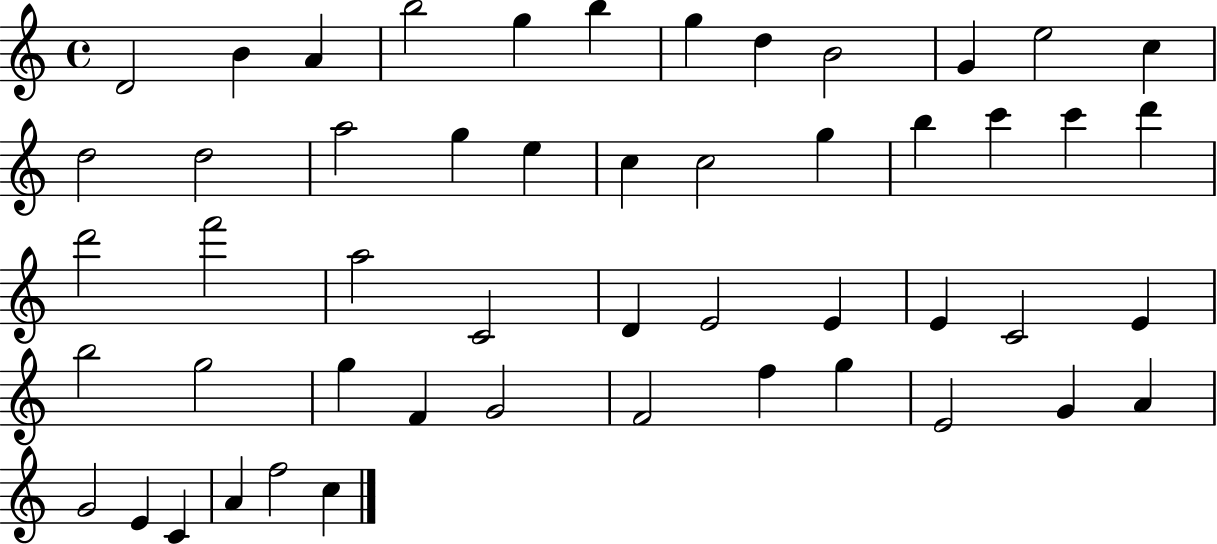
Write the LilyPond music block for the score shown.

{
  \clef treble
  \time 4/4
  \defaultTimeSignature
  \key c \major
  d'2 b'4 a'4 | b''2 g''4 b''4 | g''4 d''4 b'2 | g'4 e''2 c''4 | \break d''2 d''2 | a''2 g''4 e''4 | c''4 c''2 g''4 | b''4 c'''4 c'''4 d'''4 | \break d'''2 f'''2 | a''2 c'2 | d'4 e'2 e'4 | e'4 c'2 e'4 | \break b''2 g''2 | g''4 f'4 g'2 | f'2 f''4 g''4 | e'2 g'4 a'4 | \break g'2 e'4 c'4 | a'4 f''2 c''4 | \bar "|."
}